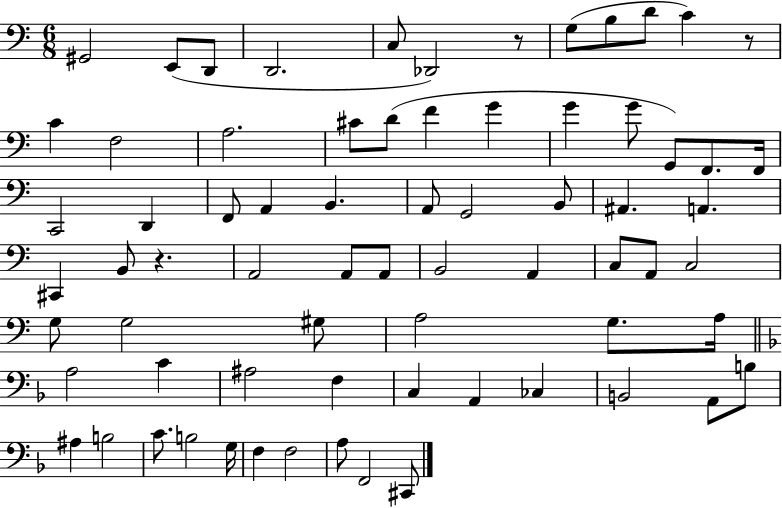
{
  \clef bass
  \numericTimeSignature
  \time 6/8
  \key c \major
  gis,2 e,8( d,8 | d,2. | c8 des,2) r8 | g8( b8 d'8 c'4) r8 | \break c'4 f2 | a2. | cis'8 d'8( f'4 g'4 | g'4 g'8 g,8) f,8. f,16 | \break c,2 d,4 | f,8 a,4 b,4. | a,8 g,2 b,8 | ais,4. a,4. | \break cis,4 b,8 r4. | a,2 a,8 a,8 | b,2 a,4 | c8 a,8 c2 | \break g8 g2 gis8 | a2 g8. a16 | \bar "||" \break \key f \major a2 c'4 | ais2 f4 | c4 a,4 ces4 | b,2 a,8 b8 | \break ais4 b2 | c'8. b2 g16 | f4 f2 | a8 f,2 cis,8 | \break \bar "|."
}